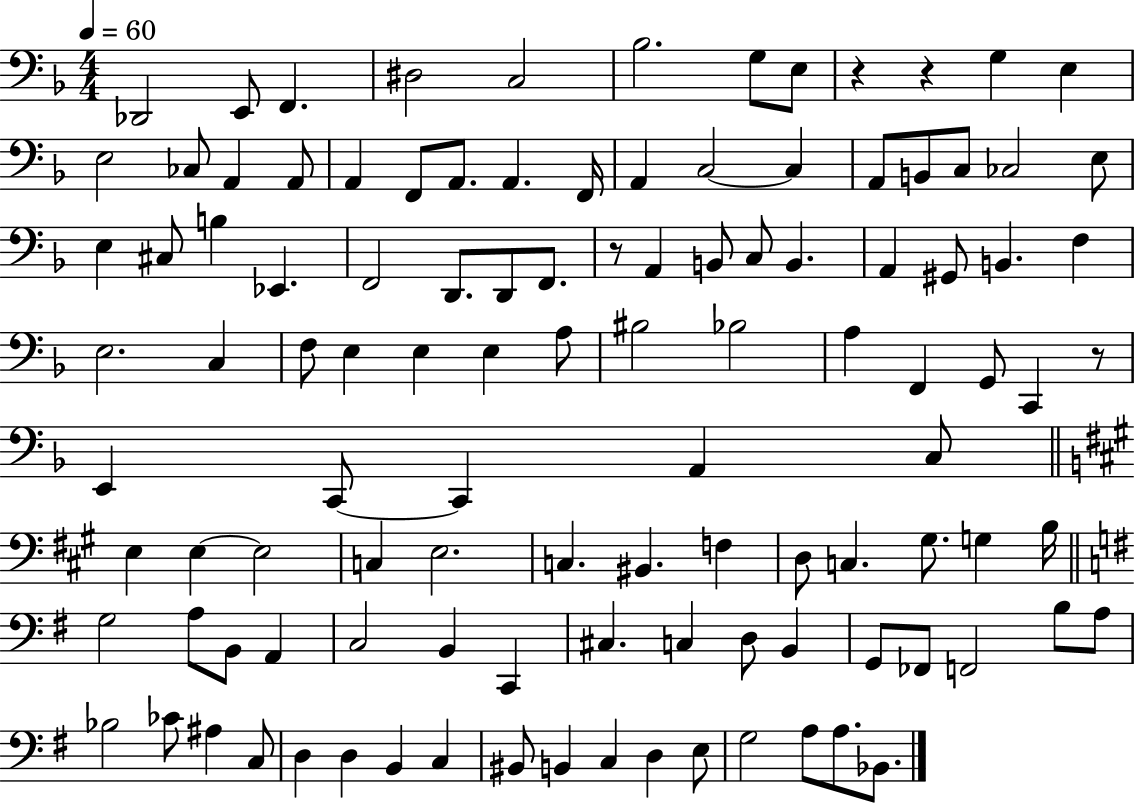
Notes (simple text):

Db2/h E2/e F2/q. D#3/h C3/h Bb3/h. G3/e E3/e R/q R/q G3/q E3/q E3/h Cb3/e A2/q A2/e A2/q F2/e A2/e. A2/q. F2/s A2/q C3/h C3/q A2/e B2/e C3/e Cb3/h E3/e E3/q C#3/e B3/q Eb2/q. F2/h D2/e. D2/e F2/e. R/e A2/q B2/e C3/e B2/q. A2/q G#2/e B2/q. F3/q E3/h. C3/q F3/e E3/q E3/q E3/q A3/e B#3/h Bb3/h A3/q F2/q G2/e C2/q R/e E2/q C2/e C2/q A2/q C3/e E3/q E3/q E3/h C3/q E3/h. C3/q. B#2/q. F3/q D3/e C3/q. G#3/e. G3/q B3/s G3/h A3/e B2/e A2/q C3/h B2/q C2/q C#3/q. C3/q D3/e B2/q G2/e Fb2/e F2/h B3/e A3/e Bb3/h Cb4/e A#3/q C3/e D3/q D3/q B2/q C3/q B#2/e B2/q C3/q D3/q E3/e G3/h A3/e A3/e. Bb2/e.